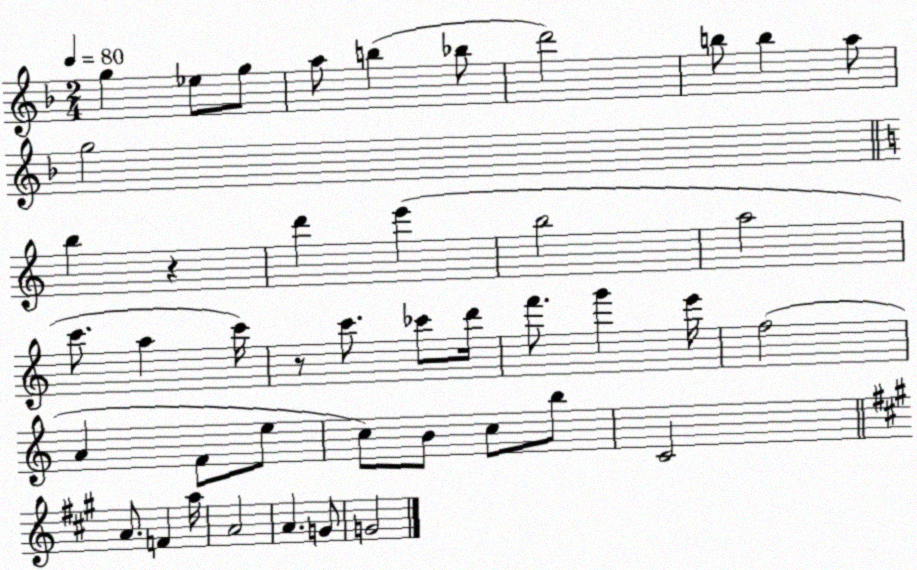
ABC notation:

X:1
T:
M:2/4
L:1/8
Q:1/4=80
K:F
g2 _e g | a (=b2 _b | d'4) | =b =b2 a |
g4 ||
K:C
b2 z2 | d'2 (e'2 | b4 | a4 |
c'3/2 a2 c'/2) | z c'3/2 _c' d'/2 | f'3/2 g'2 e'/2 | (f4 |
A2 F e | c) B c b | C4 ||
K:A
A3/2 =F2 a/2 | A4 | A3 =G | =G4 |]